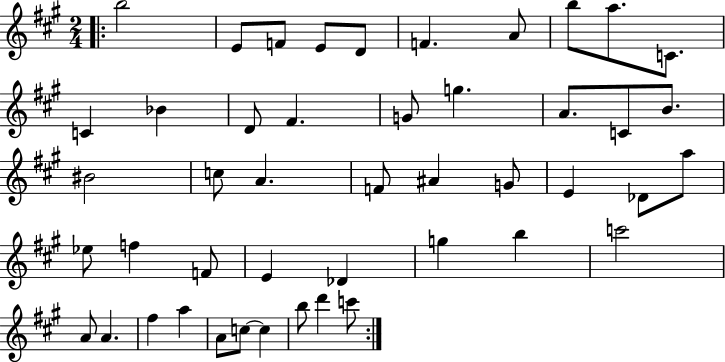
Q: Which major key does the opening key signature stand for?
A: A major